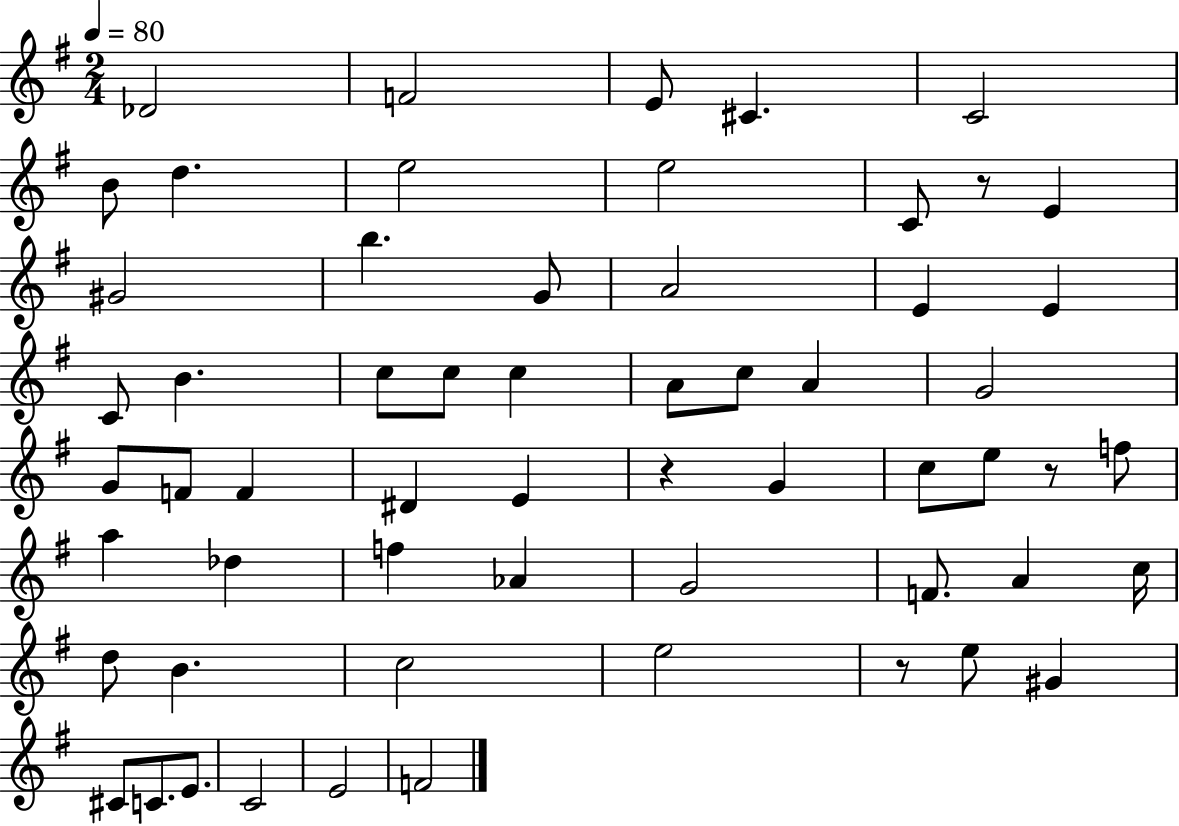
{
  \clef treble
  \numericTimeSignature
  \time 2/4
  \key g \major
  \tempo 4 = 80
  des'2 | f'2 | e'8 cis'4. | c'2 | \break b'8 d''4. | e''2 | e''2 | c'8 r8 e'4 | \break gis'2 | b''4. g'8 | a'2 | e'4 e'4 | \break c'8 b'4. | c''8 c''8 c''4 | a'8 c''8 a'4 | g'2 | \break g'8 f'8 f'4 | dis'4 e'4 | r4 g'4 | c''8 e''8 r8 f''8 | \break a''4 des''4 | f''4 aes'4 | g'2 | f'8. a'4 c''16 | \break d''8 b'4. | c''2 | e''2 | r8 e''8 gis'4 | \break cis'8 c'8. e'8. | c'2 | e'2 | f'2 | \break \bar "|."
}